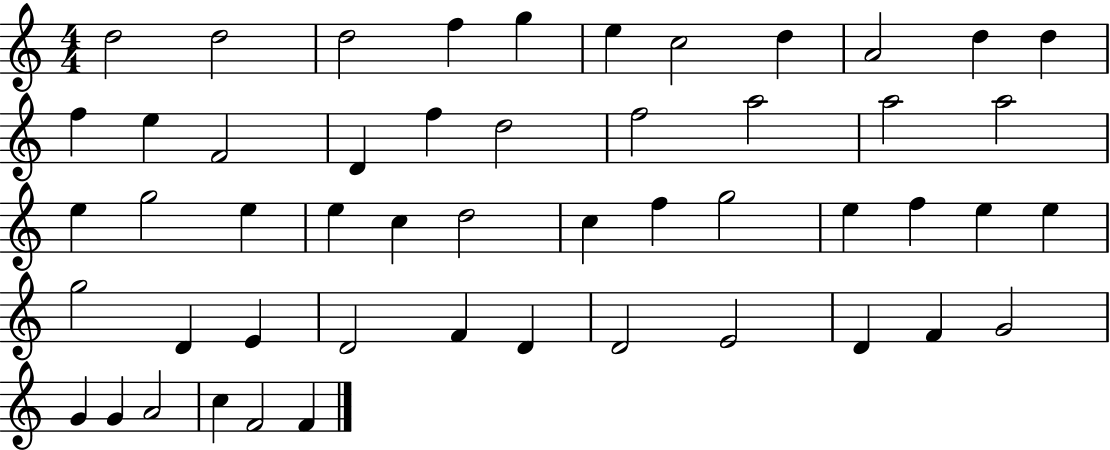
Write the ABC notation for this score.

X:1
T:
M:4/4
L:1/8
K:C
d4 d4 | d4 f2 g2 | e2 c4 d2 | A4 d2 d2 |
f2 e2 F4 | D2 f2 d4 | f4 a4 | a4 a4 |
e2 g4 e2 | e2 c2 d4 | c2 f2 g4 | e2 f2 e2 e2 |
g4 D2 E2 | D4 F2 D2 | D4 E4 | D2 F2 G4 |
G2 G2 A4 | c2 F4 F2 |]